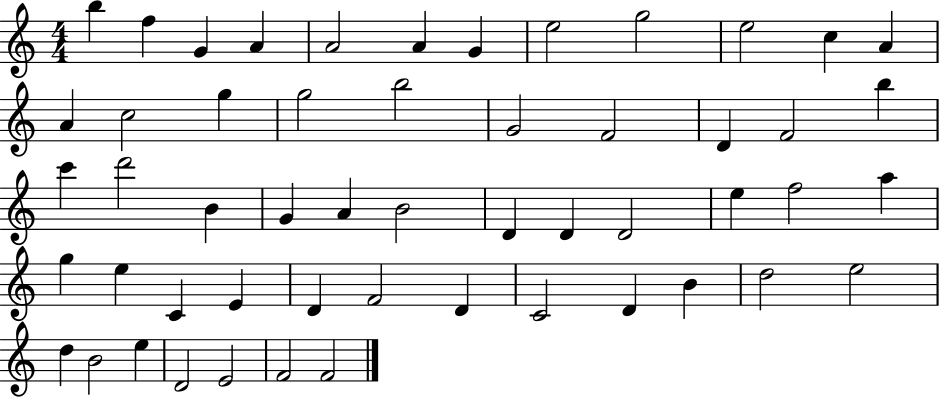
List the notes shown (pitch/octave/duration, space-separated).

B5/q F5/q G4/q A4/q A4/h A4/q G4/q E5/h G5/h E5/h C5/q A4/q A4/q C5/h G5/q G5/h B5/h G4/h F4/h D4/q F4/h B5/q C6/q D6/h B4/q G4/q A4/q B4/h D4/q D4/q D4/h E5/q F5/h A5/q G5/q E5/q C4/q E4/q D4/q F4/h D4/q C4/h D4/q B4/q D5/h E5/h D5/q B4/h E5/q D4/h E4/h F4/h F4/h